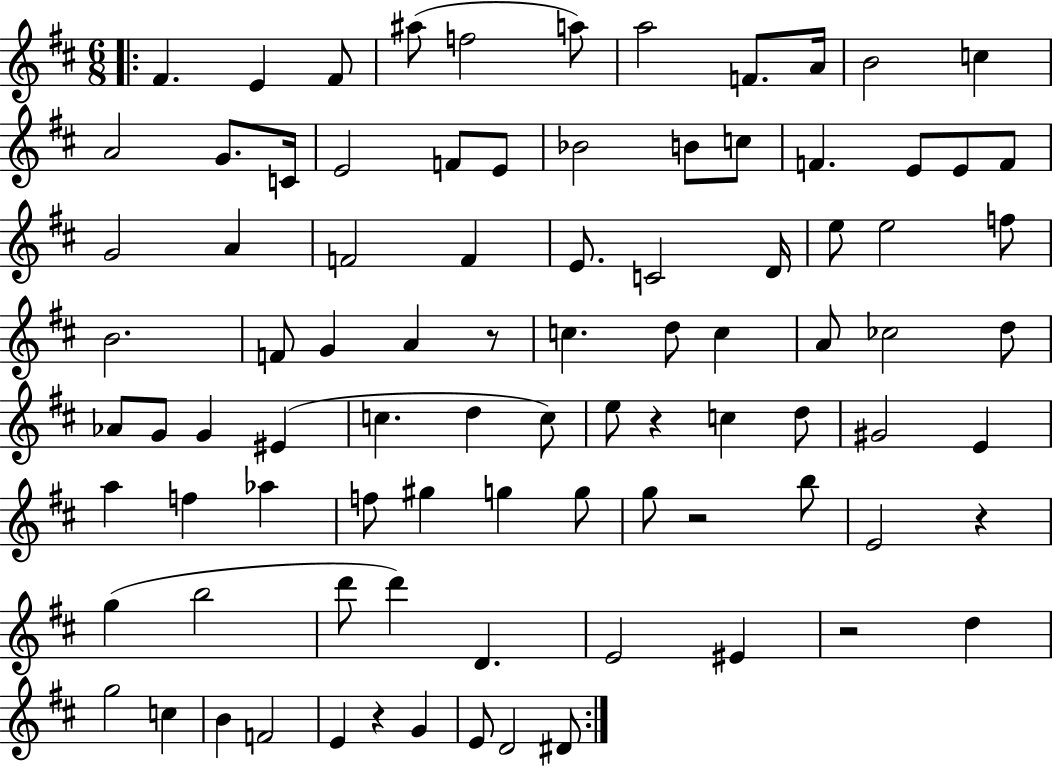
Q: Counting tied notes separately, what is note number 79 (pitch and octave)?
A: E4